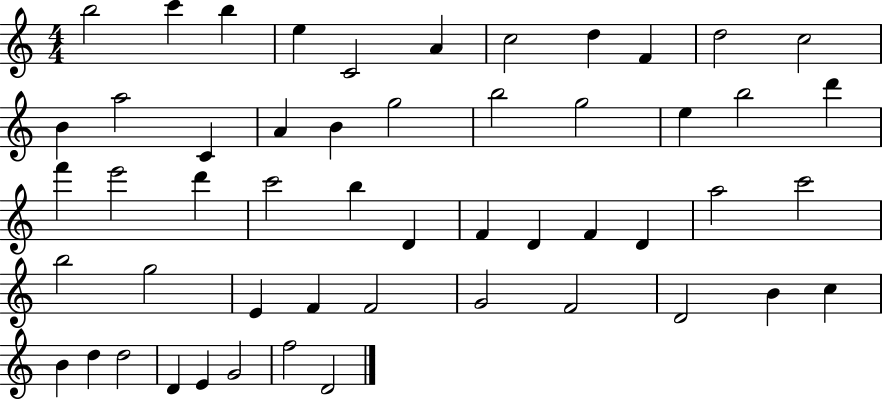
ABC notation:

X:1
T:
M:4/4
L:1/8
K:C
b4 c'2 b2 | e2 C4 A2 | c4 d2 F2 | d4 c4 |
B2 a4 C2 | A2 B2 g4 | b4 g4 | e2 b4 d'2 |
f'2 e'4 d'2 | c'4 b2 D2 | F2 D2 F2 D2 | a4 c'4 |
b4 g4 | E2 F2 F4 | G4 F4 | D4 B2 c2 |
B2 d2 d4 | D2 E2 G4 | f4 D4 |]